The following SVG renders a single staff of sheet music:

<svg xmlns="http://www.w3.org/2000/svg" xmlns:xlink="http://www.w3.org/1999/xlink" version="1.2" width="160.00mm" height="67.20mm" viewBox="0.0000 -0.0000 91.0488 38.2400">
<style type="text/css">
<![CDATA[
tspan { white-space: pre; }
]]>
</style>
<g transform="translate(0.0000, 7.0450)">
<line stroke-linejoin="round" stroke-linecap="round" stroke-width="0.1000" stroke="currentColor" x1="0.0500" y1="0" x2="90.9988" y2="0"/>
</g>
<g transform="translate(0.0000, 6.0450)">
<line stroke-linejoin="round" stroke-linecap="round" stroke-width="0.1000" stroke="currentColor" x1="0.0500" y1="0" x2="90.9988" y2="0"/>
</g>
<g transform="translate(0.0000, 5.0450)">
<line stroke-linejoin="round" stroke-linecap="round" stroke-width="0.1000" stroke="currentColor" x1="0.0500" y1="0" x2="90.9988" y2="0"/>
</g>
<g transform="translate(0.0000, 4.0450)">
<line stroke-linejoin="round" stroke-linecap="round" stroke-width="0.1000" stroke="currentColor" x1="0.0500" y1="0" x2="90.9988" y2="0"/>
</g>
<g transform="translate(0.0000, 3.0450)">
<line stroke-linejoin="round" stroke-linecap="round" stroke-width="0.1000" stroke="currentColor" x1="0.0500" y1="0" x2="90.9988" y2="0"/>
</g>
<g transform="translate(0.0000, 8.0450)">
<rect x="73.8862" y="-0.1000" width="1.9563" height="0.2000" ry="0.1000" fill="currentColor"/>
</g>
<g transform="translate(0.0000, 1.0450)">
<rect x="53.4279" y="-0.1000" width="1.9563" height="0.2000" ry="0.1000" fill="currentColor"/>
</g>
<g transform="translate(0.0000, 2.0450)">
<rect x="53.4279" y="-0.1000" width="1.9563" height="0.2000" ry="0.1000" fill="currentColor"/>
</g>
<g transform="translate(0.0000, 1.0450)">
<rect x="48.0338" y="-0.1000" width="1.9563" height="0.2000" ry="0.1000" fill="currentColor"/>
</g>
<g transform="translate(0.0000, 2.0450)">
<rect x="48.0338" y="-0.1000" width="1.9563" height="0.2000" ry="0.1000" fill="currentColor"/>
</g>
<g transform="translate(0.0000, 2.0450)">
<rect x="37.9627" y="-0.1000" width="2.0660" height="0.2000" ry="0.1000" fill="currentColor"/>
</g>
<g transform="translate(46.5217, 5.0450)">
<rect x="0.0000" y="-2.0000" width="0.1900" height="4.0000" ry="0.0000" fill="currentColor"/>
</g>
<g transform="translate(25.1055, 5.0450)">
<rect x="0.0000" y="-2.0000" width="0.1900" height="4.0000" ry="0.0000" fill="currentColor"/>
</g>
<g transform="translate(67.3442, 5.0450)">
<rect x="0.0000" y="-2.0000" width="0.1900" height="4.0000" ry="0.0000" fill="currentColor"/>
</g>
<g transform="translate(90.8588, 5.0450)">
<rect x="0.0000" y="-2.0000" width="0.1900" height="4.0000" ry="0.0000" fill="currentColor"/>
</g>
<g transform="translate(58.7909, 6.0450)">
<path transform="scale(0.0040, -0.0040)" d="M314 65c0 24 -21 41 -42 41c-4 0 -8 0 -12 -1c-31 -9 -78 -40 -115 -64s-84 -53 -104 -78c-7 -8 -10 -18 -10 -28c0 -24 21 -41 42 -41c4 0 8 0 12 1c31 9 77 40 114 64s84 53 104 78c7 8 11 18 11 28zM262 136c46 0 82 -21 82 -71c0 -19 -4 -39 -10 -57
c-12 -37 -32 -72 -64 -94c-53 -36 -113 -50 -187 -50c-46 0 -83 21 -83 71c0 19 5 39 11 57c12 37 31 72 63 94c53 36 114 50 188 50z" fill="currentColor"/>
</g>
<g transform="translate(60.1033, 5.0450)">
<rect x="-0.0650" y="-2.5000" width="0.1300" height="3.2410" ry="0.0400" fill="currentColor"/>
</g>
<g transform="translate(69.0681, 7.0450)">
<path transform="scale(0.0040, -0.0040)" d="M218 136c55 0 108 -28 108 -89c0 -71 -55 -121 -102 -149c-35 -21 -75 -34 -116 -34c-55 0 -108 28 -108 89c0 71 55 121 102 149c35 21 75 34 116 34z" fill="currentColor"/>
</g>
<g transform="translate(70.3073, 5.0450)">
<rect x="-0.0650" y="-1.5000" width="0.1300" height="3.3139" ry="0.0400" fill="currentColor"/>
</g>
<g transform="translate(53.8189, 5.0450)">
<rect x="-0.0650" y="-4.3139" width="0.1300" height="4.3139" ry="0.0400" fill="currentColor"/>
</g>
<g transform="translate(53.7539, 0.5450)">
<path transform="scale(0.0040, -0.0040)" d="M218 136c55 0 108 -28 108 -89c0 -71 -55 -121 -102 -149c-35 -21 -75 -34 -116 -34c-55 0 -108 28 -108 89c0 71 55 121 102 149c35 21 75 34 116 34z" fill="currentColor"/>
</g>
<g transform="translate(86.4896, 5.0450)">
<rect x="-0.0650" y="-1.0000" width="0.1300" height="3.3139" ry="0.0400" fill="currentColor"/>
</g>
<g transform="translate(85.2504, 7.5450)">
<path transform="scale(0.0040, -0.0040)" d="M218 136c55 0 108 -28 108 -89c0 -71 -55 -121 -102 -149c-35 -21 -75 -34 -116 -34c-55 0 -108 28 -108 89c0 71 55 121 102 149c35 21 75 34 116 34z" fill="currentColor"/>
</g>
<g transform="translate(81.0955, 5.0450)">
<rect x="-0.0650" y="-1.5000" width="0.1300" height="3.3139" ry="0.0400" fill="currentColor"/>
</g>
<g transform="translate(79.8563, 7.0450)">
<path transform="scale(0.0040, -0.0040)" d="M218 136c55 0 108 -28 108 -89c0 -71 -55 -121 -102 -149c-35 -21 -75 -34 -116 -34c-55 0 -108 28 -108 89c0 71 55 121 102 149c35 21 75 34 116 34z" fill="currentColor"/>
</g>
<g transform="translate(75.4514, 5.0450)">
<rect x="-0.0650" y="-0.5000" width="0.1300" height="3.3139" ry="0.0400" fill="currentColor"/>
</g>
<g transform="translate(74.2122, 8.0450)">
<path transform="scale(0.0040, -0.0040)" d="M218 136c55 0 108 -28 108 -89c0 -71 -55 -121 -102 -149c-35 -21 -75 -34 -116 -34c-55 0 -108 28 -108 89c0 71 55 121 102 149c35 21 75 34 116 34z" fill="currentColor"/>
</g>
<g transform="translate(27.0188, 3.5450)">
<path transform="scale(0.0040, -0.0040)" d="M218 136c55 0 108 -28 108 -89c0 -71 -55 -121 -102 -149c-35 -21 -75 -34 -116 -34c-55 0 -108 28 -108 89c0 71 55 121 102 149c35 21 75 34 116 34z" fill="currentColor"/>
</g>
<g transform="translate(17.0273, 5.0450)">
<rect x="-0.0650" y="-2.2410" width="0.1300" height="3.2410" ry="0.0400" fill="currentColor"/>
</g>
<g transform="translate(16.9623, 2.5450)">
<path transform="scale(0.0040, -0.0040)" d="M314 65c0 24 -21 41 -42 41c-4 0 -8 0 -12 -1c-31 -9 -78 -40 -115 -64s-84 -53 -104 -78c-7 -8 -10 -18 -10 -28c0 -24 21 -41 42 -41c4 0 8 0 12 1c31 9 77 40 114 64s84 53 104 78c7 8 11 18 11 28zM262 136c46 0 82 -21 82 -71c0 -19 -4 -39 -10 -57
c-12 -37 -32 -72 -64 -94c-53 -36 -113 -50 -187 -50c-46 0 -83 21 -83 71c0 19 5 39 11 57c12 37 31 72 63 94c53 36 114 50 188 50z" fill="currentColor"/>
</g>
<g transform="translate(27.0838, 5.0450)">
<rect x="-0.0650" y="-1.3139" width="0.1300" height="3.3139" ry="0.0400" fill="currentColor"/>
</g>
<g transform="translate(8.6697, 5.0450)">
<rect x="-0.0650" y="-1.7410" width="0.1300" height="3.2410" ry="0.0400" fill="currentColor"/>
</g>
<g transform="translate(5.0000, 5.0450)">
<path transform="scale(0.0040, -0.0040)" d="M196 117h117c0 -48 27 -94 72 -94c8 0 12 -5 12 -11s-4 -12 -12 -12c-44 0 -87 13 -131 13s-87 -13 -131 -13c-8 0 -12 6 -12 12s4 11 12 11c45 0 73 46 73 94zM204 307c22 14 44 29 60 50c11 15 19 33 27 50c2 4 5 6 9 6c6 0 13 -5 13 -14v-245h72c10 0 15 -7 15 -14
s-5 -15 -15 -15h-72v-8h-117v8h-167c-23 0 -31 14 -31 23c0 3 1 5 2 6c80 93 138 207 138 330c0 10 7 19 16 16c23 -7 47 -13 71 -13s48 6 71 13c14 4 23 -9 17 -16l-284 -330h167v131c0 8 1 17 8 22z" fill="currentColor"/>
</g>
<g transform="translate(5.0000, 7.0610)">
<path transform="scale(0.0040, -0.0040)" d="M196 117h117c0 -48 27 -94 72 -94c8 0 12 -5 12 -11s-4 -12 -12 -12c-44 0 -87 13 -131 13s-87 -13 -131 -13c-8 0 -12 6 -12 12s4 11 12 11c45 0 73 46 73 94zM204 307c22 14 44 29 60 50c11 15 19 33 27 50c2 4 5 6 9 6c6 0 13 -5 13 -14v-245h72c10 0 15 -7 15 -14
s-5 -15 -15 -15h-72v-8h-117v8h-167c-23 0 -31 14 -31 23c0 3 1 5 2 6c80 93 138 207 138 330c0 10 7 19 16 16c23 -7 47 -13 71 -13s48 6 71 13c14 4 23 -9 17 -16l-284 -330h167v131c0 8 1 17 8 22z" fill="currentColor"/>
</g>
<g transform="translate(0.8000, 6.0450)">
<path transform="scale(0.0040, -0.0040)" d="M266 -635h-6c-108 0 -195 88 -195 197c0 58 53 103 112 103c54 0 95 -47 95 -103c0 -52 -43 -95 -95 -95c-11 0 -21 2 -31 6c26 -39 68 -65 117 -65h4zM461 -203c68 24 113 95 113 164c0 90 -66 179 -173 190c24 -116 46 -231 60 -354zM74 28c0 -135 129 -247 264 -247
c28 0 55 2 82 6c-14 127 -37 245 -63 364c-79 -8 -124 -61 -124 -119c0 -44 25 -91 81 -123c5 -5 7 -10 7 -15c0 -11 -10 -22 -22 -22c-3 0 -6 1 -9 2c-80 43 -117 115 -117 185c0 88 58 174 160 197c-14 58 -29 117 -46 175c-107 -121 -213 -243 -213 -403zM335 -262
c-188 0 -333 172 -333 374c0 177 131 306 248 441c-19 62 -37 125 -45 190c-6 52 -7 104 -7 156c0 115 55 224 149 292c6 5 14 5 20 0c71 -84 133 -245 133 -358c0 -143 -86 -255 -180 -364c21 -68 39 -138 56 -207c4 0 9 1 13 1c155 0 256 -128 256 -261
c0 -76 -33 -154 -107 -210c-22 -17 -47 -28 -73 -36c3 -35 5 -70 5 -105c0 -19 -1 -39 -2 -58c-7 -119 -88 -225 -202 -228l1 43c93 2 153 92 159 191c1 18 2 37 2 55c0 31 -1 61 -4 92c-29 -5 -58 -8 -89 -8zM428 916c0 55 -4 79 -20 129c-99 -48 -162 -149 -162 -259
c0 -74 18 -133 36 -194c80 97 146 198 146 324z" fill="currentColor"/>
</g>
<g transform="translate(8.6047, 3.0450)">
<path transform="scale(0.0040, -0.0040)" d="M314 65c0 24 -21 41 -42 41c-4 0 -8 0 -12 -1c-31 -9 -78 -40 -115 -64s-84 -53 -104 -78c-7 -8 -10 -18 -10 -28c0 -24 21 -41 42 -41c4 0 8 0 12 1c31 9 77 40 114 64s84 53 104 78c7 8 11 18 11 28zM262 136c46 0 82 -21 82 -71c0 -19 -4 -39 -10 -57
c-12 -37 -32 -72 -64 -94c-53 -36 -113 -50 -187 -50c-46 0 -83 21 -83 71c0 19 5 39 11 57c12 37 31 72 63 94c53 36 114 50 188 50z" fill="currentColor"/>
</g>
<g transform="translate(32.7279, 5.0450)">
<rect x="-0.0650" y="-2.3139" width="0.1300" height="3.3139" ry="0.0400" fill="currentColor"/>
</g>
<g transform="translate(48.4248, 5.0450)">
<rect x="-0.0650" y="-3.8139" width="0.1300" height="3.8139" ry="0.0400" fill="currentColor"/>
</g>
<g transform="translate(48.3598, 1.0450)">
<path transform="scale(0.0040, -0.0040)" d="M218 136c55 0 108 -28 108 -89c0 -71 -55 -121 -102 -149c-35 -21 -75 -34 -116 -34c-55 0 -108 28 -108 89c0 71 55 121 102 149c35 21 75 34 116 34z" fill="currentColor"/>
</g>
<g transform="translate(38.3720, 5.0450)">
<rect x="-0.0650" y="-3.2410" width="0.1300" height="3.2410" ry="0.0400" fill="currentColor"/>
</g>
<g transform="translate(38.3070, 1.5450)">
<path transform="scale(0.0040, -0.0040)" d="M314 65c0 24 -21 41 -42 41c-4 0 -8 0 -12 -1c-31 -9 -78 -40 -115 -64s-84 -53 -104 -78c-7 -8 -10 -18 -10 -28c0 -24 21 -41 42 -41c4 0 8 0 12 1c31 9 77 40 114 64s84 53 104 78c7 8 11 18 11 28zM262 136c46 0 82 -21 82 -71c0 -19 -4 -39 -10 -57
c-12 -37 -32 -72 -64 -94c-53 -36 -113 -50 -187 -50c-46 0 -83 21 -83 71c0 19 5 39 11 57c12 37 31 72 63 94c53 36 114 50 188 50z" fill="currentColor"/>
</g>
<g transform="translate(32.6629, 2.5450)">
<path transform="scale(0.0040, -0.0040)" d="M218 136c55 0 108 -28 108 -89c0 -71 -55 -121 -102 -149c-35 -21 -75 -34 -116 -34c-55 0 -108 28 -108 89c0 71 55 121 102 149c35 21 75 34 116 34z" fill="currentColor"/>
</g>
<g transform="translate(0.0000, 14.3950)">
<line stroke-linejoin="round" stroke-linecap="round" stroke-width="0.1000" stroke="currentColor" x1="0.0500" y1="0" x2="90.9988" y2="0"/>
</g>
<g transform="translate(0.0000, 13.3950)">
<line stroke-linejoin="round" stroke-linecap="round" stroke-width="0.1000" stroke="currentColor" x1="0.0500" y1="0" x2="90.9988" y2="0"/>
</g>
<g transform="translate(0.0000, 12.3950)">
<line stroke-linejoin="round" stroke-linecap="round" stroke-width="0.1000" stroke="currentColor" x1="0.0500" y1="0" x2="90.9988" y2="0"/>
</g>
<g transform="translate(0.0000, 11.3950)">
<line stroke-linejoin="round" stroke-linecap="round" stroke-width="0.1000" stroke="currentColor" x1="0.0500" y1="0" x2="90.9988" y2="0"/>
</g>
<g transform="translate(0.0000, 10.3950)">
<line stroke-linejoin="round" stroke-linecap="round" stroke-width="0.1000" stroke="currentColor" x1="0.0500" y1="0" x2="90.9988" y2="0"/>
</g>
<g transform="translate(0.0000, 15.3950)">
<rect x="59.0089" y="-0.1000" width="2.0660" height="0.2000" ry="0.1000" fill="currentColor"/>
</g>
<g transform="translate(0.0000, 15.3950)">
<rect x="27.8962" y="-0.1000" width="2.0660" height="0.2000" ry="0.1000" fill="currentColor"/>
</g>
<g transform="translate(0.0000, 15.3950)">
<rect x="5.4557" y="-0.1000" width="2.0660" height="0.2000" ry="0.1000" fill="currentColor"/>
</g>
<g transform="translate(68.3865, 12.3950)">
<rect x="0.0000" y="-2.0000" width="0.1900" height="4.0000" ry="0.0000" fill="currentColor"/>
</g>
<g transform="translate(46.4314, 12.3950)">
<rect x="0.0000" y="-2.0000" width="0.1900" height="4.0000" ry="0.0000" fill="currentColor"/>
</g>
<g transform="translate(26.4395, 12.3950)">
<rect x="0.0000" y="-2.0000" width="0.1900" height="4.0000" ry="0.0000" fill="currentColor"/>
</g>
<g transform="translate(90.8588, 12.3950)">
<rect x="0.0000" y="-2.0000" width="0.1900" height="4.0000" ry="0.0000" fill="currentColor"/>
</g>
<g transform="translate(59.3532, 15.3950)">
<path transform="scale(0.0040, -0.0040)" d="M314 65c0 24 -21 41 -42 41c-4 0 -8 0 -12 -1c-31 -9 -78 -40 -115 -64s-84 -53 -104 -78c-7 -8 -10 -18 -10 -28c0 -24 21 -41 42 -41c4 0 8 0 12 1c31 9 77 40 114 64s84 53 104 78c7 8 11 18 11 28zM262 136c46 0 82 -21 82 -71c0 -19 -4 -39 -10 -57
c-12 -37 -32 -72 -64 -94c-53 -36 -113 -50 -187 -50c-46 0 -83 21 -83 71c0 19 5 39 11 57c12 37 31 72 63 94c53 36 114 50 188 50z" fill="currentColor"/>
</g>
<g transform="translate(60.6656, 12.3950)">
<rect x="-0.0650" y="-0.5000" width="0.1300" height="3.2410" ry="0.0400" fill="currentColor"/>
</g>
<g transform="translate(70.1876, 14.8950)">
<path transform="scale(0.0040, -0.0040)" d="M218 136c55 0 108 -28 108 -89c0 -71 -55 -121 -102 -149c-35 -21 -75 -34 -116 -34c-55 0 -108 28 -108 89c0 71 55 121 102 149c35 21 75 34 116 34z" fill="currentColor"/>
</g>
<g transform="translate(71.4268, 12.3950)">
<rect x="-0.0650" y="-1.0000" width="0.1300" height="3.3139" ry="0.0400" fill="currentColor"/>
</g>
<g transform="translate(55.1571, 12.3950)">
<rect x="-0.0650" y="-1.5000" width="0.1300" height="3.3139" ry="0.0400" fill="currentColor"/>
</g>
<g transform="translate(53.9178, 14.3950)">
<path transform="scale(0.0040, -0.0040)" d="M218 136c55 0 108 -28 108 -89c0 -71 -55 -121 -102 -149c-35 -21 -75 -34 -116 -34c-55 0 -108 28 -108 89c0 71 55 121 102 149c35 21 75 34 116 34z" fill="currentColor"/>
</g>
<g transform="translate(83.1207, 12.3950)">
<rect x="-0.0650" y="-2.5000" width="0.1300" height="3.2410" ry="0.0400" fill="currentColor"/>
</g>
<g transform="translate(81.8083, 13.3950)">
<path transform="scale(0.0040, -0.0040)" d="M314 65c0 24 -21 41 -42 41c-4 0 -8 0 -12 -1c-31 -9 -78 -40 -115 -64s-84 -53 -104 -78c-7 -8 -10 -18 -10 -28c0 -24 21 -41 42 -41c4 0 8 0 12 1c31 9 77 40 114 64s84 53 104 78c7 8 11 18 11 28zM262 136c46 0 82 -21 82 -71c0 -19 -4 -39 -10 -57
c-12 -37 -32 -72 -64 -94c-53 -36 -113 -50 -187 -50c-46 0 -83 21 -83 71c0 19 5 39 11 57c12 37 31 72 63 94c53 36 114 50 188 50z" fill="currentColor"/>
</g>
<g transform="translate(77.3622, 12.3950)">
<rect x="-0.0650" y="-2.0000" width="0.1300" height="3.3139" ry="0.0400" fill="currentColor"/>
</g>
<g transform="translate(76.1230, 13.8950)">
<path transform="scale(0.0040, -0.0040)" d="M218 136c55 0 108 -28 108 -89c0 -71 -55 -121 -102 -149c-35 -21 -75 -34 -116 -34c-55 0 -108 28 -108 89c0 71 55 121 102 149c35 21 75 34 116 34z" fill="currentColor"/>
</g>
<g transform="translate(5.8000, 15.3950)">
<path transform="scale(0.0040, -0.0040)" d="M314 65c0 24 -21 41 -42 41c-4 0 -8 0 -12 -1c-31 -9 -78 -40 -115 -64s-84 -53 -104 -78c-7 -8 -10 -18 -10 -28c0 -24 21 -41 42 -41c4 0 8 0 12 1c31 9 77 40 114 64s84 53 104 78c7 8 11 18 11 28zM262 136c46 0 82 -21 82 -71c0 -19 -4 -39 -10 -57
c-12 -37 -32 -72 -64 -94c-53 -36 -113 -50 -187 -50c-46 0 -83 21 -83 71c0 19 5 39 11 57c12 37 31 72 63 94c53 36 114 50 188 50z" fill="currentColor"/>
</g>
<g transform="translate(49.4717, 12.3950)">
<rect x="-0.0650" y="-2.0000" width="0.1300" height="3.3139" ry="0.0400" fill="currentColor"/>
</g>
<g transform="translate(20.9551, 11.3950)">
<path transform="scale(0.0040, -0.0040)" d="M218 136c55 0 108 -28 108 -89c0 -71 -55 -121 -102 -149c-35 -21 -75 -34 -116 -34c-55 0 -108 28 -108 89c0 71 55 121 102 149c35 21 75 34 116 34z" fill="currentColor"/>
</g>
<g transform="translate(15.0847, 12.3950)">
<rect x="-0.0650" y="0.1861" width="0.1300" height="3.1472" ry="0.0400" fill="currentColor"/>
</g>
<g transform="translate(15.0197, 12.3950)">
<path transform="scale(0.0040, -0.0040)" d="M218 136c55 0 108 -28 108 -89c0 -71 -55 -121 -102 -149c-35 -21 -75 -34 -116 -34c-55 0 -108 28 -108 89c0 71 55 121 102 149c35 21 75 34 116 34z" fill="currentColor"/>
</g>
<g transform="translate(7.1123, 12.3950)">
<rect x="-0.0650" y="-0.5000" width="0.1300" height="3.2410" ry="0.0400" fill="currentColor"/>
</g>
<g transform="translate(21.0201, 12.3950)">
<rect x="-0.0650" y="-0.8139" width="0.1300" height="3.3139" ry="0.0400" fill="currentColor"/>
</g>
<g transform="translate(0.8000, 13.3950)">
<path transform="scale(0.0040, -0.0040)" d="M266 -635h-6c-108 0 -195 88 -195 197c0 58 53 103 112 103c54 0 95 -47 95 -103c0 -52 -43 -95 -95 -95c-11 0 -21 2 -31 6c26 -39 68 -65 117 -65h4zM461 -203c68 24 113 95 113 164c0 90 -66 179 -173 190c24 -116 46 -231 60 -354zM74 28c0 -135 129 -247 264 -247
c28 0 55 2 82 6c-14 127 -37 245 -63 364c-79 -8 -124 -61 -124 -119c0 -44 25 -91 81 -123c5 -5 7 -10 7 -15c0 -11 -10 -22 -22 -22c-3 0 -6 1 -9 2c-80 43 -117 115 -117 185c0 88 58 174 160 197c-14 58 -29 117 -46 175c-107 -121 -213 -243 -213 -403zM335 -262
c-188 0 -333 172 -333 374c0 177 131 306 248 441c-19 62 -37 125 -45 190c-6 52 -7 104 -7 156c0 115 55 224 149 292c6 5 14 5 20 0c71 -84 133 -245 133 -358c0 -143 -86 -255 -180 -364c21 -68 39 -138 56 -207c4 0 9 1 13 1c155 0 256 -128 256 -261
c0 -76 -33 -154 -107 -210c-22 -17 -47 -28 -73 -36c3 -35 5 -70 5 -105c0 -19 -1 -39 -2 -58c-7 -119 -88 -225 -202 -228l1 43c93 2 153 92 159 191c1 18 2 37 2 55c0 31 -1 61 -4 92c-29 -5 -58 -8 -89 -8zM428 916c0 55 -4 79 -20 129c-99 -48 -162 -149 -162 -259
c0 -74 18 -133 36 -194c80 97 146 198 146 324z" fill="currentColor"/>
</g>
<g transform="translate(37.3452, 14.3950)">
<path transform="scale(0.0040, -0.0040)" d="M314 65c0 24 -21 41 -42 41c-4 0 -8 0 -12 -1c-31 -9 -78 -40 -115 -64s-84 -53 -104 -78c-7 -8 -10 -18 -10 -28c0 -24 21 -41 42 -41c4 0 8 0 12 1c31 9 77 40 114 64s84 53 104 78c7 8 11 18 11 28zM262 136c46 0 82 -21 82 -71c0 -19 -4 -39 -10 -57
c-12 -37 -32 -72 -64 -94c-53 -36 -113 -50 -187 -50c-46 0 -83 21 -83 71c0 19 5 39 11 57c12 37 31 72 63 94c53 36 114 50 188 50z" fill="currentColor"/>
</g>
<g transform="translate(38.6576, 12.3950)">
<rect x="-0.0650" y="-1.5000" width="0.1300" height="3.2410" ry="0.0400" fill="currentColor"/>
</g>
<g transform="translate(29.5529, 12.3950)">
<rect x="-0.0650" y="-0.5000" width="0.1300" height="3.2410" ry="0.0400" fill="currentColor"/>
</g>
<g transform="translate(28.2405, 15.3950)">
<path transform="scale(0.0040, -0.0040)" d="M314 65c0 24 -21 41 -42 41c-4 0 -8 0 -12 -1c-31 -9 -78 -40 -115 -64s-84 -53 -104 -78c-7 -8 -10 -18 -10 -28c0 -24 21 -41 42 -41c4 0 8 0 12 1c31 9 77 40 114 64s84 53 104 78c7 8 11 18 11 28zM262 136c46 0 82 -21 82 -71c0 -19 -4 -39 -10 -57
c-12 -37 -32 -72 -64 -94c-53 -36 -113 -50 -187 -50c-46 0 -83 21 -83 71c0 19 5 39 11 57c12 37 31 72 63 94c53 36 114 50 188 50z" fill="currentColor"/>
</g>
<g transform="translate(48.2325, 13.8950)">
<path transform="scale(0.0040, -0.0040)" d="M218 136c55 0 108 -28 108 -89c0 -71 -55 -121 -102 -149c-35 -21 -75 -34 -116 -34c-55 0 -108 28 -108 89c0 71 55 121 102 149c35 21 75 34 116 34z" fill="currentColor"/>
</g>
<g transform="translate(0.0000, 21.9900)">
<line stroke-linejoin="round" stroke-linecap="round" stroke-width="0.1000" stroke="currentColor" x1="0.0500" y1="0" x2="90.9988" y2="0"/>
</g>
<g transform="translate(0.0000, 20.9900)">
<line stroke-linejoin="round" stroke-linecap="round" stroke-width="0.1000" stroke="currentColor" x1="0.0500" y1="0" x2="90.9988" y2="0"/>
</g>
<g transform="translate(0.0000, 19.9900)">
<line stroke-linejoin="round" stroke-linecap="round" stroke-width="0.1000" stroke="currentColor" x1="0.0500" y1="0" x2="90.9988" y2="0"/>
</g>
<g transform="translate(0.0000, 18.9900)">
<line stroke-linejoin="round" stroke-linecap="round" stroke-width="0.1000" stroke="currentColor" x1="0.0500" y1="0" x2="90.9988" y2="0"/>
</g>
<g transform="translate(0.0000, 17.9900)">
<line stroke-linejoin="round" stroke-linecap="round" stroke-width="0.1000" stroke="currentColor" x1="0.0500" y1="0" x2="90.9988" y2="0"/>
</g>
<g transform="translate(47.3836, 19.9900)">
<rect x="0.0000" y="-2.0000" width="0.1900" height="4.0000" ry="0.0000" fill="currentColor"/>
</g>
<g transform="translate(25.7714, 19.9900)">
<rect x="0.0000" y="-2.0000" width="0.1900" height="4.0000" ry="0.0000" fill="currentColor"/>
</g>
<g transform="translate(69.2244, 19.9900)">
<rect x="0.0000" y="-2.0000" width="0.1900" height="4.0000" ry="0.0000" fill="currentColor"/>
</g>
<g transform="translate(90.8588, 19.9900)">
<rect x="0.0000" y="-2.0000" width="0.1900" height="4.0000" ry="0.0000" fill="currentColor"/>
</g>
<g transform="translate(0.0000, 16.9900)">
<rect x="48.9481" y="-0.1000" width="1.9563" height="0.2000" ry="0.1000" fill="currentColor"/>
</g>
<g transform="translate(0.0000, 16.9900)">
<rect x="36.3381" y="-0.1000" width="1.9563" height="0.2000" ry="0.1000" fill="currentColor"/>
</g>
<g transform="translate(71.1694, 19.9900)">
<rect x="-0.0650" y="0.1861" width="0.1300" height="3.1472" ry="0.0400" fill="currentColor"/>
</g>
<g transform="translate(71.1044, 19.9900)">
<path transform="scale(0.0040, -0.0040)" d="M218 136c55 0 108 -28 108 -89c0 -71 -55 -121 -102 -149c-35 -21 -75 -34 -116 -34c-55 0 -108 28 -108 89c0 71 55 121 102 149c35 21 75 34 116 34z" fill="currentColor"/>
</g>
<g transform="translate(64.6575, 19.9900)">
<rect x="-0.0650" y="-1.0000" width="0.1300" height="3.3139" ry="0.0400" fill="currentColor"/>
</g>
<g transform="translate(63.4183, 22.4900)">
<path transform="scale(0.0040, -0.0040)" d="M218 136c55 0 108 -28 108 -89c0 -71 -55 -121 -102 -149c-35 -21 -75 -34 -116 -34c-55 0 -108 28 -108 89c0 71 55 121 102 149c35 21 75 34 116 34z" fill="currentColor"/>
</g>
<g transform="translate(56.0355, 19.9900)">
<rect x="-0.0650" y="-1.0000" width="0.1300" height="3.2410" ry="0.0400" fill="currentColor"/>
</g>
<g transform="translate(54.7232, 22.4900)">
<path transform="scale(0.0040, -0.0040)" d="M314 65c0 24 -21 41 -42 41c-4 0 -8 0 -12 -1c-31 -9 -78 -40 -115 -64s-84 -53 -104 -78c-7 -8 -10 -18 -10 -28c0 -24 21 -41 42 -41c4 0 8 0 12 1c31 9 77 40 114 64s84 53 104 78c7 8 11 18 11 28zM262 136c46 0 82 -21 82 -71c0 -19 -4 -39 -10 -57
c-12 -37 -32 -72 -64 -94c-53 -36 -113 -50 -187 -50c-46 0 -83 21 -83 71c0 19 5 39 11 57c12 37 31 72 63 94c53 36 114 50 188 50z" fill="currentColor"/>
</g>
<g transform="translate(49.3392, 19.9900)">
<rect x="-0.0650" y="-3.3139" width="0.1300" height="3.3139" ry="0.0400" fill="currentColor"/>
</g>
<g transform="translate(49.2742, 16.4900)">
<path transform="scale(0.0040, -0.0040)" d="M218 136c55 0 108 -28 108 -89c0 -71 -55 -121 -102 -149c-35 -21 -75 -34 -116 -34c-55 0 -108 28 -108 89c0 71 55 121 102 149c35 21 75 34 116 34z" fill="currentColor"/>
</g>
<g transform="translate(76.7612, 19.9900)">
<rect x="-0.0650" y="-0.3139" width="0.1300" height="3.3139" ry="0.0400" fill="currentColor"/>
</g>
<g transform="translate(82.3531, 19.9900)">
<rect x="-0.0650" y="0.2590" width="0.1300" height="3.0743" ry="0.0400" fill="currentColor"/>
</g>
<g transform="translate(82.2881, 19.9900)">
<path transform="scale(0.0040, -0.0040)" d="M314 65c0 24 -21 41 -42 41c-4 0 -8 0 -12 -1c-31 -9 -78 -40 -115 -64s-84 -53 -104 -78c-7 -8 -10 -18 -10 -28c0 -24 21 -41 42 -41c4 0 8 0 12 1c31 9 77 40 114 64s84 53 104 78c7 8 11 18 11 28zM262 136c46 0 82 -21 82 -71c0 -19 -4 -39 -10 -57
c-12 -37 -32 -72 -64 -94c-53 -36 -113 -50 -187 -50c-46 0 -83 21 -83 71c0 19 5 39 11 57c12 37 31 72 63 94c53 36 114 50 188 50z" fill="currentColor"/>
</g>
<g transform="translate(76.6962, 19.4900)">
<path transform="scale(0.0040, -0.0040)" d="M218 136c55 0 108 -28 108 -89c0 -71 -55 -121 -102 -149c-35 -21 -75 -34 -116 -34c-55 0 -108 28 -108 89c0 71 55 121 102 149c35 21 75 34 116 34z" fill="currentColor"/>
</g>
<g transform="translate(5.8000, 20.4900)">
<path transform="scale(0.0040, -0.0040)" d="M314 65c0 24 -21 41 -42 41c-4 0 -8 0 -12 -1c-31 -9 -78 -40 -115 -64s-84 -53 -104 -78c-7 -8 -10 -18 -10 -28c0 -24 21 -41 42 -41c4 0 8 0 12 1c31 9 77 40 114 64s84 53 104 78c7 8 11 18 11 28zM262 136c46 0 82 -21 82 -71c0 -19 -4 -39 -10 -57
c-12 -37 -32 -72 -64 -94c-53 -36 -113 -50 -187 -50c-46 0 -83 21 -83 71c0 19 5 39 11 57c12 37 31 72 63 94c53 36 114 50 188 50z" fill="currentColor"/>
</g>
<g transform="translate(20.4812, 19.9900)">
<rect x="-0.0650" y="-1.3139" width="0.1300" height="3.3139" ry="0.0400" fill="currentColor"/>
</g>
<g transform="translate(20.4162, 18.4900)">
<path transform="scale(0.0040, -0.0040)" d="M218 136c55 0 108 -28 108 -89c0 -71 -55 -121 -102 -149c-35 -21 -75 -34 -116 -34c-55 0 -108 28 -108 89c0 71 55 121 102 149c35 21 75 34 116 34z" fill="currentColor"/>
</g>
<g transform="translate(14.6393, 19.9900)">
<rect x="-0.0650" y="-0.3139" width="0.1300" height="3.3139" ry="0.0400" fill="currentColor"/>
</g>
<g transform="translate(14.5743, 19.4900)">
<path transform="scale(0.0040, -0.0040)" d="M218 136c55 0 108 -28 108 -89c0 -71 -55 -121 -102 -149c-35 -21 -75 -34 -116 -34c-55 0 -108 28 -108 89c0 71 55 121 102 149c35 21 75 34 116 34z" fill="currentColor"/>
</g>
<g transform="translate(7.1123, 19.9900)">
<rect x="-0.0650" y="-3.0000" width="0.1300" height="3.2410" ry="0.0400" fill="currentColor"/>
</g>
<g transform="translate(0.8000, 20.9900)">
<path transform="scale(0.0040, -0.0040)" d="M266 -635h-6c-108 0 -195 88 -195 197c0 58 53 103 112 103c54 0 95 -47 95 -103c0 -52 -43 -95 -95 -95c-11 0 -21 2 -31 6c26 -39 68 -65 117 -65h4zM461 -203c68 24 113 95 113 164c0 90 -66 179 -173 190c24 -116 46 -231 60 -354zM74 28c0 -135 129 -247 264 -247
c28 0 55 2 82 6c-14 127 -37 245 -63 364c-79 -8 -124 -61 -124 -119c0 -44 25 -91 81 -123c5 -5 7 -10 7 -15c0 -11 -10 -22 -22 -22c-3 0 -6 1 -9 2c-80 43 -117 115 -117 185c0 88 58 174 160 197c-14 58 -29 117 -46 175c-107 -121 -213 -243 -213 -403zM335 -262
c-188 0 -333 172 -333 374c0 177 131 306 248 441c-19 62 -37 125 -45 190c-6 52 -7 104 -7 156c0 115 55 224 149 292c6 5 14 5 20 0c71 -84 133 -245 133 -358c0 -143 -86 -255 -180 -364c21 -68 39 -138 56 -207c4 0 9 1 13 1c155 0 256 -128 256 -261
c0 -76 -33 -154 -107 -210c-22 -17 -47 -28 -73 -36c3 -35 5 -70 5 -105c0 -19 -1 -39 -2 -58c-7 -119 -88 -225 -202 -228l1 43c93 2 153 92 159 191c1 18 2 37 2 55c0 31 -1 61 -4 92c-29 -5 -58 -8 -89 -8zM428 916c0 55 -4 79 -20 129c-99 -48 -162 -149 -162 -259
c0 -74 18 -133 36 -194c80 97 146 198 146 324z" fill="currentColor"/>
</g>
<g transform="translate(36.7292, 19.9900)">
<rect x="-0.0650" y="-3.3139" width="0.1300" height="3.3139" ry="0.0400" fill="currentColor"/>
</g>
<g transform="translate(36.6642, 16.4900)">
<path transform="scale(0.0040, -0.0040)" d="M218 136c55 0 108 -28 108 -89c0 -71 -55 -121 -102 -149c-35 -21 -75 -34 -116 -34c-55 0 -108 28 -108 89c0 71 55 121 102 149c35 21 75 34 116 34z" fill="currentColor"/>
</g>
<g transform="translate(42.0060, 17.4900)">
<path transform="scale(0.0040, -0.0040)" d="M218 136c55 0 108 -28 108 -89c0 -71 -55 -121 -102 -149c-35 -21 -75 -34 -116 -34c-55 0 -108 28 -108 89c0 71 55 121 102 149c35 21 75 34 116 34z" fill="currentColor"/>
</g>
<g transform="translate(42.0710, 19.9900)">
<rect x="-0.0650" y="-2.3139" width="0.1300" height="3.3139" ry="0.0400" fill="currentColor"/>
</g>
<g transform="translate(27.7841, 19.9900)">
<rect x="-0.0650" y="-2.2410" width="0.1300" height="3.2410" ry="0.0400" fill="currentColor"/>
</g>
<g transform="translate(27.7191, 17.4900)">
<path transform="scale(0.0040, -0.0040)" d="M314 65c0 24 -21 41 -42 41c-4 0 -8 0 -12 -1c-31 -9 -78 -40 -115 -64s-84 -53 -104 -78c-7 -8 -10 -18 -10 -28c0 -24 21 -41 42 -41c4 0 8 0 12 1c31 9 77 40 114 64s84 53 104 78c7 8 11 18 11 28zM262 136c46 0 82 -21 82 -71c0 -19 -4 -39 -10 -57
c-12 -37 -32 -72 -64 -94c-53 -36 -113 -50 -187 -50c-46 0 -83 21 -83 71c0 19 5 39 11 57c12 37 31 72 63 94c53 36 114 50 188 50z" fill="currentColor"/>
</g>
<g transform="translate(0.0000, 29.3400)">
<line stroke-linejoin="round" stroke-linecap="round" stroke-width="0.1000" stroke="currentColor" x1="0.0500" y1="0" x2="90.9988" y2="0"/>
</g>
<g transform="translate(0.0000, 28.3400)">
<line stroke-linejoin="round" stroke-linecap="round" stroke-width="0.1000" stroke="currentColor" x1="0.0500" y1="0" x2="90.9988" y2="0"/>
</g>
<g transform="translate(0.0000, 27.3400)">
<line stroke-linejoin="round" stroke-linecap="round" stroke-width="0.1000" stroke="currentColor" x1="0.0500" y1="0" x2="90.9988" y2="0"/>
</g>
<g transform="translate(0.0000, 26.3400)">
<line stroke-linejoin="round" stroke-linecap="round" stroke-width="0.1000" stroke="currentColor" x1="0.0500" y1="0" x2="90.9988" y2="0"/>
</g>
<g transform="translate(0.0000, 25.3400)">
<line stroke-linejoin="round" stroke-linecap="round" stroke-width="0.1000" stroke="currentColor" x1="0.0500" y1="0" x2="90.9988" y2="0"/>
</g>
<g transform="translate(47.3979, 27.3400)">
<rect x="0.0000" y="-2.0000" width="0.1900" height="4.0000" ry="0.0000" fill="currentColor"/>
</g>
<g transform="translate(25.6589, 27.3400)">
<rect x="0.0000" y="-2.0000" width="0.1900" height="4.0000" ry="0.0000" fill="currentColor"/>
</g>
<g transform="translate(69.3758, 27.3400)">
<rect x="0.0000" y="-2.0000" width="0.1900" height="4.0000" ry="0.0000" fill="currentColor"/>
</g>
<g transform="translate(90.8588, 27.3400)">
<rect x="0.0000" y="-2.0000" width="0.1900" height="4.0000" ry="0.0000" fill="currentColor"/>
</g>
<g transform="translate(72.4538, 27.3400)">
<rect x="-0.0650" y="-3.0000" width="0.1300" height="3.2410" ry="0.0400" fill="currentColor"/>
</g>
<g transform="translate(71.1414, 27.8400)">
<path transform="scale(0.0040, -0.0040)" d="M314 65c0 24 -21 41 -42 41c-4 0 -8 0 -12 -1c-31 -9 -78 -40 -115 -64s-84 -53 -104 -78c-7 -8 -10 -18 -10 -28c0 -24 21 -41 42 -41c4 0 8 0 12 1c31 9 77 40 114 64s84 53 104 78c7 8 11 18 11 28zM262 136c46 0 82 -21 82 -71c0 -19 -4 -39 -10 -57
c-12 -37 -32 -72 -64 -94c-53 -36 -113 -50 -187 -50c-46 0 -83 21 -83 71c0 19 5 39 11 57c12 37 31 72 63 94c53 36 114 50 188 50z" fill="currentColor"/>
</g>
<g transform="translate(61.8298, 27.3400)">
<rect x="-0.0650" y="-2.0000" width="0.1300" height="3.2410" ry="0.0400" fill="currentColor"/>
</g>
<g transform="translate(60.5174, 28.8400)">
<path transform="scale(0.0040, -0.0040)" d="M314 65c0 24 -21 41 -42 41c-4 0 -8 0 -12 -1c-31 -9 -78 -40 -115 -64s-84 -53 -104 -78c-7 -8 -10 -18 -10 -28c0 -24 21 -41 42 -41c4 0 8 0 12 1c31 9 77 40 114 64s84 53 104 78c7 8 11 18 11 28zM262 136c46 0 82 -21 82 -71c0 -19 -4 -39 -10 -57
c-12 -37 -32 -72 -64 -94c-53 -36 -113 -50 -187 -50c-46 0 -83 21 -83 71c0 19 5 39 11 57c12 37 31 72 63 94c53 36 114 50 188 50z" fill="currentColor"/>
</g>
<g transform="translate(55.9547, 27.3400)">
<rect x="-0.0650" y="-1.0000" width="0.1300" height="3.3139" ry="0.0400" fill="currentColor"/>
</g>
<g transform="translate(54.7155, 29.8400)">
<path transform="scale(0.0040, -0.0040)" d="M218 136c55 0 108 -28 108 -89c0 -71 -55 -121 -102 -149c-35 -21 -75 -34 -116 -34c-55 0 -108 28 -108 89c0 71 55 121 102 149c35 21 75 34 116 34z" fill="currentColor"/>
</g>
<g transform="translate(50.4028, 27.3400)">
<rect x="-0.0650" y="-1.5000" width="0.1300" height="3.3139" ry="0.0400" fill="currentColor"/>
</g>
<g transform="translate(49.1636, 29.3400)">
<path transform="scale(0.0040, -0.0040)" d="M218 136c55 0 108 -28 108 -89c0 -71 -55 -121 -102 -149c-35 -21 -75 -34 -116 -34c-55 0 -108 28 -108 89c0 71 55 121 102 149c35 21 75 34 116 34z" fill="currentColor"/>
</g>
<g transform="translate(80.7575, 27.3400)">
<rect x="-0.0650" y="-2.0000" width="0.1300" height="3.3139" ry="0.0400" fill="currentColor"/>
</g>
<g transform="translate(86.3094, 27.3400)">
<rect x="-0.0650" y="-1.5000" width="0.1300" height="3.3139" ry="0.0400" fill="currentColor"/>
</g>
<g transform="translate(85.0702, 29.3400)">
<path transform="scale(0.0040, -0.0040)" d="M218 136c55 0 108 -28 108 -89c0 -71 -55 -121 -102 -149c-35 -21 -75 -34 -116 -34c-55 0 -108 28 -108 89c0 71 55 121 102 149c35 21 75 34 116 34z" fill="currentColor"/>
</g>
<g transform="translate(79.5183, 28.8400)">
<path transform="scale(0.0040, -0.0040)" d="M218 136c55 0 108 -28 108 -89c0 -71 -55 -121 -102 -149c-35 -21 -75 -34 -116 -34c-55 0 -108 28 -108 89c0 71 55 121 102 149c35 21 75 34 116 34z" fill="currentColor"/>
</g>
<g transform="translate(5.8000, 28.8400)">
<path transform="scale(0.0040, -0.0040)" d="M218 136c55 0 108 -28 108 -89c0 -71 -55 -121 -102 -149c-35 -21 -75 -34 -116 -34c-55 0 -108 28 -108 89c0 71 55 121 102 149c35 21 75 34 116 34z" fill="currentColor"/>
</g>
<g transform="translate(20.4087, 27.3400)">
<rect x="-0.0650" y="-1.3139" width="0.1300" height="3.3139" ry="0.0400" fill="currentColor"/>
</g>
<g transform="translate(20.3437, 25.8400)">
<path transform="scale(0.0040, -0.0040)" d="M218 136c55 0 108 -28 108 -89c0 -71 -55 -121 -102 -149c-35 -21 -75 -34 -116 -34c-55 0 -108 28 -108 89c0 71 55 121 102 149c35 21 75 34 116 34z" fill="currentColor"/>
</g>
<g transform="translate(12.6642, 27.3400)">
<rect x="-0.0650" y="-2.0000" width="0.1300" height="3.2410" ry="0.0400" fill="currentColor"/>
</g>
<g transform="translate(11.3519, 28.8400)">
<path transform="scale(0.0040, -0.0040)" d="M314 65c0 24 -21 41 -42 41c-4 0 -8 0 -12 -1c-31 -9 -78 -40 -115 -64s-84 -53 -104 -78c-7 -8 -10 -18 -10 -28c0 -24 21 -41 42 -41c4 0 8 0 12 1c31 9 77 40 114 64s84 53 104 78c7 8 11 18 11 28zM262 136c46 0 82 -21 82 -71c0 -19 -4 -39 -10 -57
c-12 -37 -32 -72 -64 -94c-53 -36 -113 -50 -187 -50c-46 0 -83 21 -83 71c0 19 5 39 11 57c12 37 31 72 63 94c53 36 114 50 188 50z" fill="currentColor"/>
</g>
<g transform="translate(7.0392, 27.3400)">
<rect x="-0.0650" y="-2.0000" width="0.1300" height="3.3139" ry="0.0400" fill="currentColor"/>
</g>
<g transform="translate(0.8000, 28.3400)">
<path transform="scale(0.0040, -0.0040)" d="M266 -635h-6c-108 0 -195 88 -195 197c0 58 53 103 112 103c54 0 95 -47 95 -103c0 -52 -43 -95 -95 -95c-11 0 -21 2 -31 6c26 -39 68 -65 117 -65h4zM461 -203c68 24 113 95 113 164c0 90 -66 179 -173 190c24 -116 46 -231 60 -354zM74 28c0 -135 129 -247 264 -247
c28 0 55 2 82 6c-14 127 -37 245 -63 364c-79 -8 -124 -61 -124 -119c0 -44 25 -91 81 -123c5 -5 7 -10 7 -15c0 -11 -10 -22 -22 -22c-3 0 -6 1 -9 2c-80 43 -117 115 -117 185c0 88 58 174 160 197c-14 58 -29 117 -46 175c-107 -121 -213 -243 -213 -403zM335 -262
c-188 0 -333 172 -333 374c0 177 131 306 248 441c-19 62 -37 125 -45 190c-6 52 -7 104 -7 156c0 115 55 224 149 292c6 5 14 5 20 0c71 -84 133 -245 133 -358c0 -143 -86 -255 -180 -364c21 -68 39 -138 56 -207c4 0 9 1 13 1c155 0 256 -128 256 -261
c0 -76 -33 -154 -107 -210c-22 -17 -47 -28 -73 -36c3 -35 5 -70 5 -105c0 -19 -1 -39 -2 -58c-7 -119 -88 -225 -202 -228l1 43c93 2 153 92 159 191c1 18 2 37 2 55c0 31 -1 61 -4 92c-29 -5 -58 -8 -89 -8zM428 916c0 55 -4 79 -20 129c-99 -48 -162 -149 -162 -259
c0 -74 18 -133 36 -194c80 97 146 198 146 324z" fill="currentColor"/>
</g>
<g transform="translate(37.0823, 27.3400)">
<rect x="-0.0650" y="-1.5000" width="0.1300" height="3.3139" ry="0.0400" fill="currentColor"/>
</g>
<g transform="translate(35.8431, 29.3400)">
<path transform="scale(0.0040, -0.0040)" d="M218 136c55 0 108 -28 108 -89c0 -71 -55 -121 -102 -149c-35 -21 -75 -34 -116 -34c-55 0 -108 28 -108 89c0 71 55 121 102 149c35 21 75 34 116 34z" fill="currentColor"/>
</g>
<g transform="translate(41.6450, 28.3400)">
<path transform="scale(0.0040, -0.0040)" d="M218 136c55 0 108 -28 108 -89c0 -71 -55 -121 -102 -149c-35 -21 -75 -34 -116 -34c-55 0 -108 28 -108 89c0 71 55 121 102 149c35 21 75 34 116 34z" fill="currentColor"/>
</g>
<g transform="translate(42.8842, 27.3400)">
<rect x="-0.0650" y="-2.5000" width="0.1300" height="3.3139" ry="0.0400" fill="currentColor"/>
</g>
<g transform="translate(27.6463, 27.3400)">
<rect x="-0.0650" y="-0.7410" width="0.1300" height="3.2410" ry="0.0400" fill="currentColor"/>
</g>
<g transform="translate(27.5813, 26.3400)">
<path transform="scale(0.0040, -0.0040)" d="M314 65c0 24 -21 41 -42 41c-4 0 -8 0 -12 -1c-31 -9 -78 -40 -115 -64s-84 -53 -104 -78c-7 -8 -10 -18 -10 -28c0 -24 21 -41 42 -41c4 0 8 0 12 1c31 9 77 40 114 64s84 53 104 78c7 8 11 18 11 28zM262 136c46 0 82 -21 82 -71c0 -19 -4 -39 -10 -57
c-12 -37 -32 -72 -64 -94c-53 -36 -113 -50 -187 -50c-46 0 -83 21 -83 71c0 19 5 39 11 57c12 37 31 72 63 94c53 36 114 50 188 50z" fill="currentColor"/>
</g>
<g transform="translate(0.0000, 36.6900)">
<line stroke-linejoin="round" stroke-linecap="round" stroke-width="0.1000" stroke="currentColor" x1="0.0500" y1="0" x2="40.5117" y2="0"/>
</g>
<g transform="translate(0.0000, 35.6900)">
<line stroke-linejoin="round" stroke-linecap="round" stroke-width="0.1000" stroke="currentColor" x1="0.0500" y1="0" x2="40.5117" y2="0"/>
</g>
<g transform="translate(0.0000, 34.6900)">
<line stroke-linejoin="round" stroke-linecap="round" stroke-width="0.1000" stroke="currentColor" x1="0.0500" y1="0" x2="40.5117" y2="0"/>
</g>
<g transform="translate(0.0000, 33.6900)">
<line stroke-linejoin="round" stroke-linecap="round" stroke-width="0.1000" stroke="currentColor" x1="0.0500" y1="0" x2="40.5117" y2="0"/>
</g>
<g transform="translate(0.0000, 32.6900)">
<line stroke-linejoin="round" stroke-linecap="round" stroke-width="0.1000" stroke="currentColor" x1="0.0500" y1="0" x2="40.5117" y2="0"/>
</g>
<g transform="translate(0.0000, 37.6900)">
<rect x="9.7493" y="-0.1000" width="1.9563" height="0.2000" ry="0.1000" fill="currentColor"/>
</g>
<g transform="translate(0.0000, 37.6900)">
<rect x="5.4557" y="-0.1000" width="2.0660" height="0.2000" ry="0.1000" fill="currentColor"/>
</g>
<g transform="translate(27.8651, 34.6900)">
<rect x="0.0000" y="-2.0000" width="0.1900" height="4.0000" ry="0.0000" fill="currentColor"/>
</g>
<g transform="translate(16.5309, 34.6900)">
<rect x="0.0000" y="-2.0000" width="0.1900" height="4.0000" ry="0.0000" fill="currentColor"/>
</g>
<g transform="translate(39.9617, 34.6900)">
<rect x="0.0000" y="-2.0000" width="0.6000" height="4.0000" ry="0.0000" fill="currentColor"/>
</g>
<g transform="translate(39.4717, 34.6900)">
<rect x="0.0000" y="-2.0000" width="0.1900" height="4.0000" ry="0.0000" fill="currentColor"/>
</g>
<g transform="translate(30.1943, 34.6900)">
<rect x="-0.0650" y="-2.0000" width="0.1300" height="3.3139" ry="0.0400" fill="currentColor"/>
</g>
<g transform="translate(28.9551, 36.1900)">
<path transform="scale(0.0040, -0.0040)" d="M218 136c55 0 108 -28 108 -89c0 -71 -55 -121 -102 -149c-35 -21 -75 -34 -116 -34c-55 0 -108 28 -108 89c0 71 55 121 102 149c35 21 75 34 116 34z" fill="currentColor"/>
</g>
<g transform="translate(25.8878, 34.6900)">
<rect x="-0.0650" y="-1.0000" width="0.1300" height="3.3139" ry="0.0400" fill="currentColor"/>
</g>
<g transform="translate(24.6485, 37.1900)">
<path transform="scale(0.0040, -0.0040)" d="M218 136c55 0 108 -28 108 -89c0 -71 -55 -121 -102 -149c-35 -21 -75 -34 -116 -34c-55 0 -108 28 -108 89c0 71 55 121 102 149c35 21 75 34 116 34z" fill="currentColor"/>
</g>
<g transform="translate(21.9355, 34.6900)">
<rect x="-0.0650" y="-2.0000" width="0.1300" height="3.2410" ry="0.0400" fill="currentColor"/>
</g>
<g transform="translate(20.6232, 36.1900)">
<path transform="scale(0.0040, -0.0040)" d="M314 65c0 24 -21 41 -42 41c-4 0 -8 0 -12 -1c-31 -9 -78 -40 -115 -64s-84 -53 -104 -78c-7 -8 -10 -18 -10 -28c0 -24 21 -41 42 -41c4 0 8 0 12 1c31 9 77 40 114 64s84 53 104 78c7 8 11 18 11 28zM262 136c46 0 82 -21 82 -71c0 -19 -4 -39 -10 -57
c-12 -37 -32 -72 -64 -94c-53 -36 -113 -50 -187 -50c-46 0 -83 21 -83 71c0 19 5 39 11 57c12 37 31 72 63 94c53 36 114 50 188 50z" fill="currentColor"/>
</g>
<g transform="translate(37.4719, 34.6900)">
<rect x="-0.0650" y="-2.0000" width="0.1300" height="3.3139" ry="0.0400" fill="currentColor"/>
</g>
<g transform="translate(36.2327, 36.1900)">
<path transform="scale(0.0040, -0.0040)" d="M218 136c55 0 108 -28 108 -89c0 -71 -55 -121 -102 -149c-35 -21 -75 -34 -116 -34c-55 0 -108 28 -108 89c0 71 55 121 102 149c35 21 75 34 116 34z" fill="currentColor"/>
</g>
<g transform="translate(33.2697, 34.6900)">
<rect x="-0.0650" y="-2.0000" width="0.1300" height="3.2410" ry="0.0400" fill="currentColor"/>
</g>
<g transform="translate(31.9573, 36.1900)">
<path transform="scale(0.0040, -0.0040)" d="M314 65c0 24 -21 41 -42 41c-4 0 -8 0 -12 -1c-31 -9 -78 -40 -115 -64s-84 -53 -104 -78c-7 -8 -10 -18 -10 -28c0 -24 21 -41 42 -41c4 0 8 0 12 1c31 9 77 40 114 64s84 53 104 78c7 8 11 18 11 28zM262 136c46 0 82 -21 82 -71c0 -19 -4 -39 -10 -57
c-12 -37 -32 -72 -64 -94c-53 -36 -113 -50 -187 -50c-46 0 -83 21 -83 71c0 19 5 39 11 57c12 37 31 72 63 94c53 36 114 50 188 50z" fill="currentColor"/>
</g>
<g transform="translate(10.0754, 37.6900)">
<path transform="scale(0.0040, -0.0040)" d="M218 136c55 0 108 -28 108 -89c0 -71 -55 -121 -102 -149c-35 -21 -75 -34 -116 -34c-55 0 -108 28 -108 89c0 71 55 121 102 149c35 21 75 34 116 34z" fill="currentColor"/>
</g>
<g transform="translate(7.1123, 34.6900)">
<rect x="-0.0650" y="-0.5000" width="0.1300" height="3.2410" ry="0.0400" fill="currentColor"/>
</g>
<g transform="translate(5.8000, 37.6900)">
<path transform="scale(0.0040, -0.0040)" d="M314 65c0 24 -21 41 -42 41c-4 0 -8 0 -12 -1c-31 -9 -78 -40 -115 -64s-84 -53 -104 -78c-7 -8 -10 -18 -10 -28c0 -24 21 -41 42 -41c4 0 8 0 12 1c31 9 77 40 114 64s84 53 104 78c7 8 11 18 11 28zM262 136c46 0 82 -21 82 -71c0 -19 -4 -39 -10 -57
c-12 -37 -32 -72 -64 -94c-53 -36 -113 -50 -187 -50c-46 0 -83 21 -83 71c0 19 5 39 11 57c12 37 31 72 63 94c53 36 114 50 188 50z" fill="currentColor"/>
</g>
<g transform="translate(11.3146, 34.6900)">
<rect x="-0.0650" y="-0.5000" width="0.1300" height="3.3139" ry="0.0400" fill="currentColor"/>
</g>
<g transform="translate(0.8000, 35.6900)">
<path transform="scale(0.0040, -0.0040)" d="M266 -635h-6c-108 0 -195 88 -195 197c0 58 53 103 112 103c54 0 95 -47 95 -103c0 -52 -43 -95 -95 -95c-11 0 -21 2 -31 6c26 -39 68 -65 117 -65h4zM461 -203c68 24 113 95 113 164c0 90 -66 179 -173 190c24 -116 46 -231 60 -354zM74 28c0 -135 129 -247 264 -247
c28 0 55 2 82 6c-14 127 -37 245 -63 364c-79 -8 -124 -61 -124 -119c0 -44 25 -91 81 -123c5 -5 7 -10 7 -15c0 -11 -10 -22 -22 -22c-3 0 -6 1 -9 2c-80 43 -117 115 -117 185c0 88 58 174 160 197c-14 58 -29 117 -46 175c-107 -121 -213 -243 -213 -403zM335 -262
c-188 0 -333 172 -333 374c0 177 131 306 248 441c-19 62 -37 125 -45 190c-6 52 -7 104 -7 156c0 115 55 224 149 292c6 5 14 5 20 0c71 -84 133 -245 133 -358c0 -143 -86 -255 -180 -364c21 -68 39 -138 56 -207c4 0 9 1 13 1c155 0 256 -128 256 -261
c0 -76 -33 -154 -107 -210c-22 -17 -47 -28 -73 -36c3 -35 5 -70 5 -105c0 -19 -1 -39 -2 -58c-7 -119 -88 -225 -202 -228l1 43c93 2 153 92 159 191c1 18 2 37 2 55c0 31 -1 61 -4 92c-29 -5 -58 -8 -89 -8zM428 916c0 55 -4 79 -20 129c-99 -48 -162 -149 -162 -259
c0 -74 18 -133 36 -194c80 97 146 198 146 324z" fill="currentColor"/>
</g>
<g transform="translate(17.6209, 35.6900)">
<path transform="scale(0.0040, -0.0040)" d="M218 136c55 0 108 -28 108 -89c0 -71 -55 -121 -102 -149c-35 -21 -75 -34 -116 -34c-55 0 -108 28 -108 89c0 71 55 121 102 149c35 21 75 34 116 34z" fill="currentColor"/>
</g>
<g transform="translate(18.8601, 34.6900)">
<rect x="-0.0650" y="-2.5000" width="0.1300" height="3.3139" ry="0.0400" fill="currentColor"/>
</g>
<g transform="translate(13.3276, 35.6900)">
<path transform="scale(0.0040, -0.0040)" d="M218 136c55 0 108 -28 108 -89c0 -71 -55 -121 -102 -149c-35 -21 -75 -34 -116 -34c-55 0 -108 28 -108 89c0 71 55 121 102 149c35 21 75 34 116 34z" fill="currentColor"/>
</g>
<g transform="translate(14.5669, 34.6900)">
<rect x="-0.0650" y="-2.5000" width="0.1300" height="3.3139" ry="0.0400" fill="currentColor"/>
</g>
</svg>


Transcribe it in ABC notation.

X:1
T:
M:4/4
L:1/8
K:C
f4 g4 | e2 g2 b4 | c'2 d'2 G4 | E2 C2 E2 D2 |
C4 B2 d2 | C4 E4 | F2 E2 C4 | D2 F2 G4 |
A4 c2 e2 | g4 b2 g2 | b2 D4 D2 | B2 c2 B4 |
F2 F4 e2 | d4 E2 G2 | E2 D2 F4 | A4 F2 E2 |
C4 C2 G2 | G2 F4 D2 | F2 F4 F2 |]